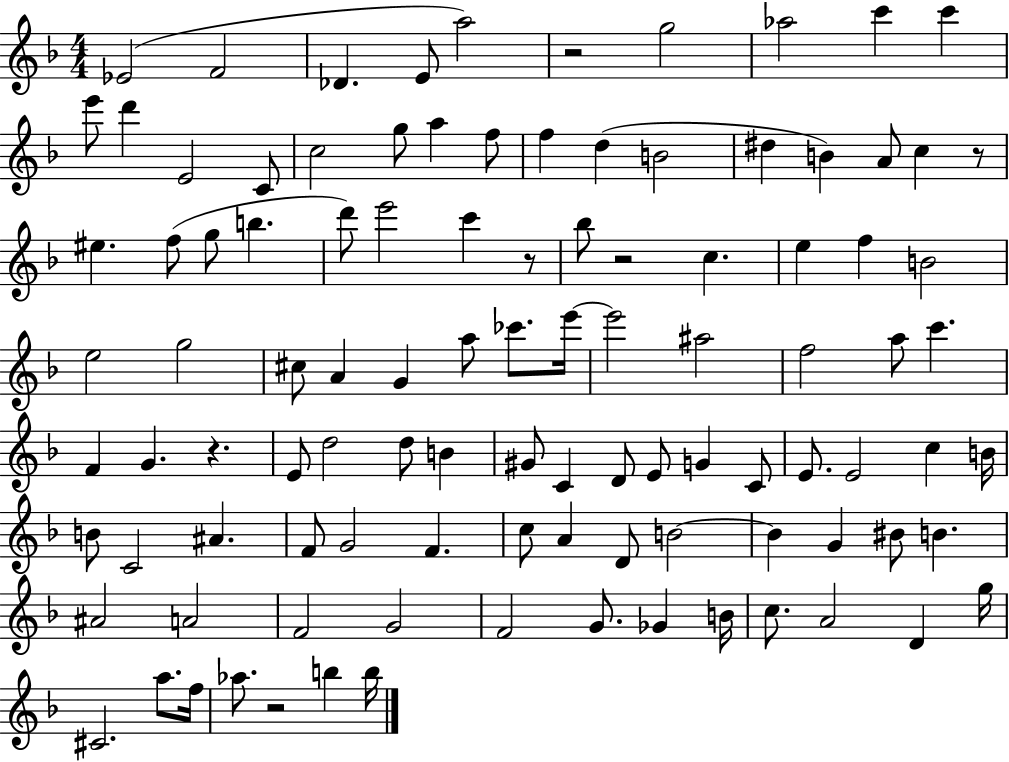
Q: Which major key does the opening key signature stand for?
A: F major